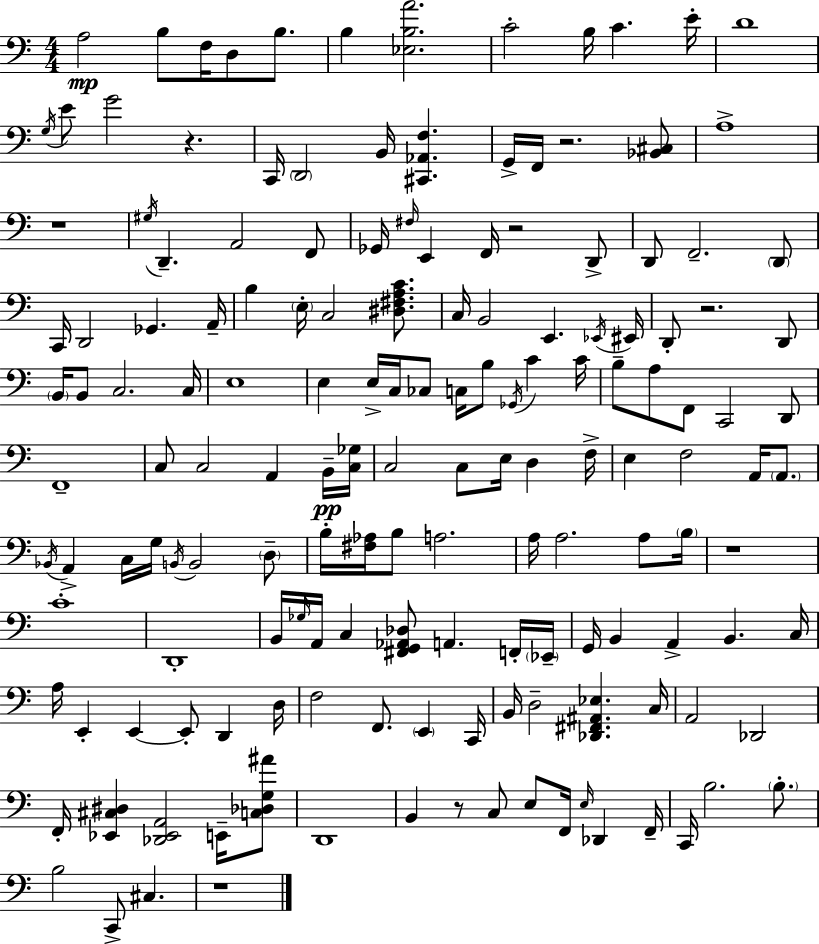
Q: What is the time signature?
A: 4/4